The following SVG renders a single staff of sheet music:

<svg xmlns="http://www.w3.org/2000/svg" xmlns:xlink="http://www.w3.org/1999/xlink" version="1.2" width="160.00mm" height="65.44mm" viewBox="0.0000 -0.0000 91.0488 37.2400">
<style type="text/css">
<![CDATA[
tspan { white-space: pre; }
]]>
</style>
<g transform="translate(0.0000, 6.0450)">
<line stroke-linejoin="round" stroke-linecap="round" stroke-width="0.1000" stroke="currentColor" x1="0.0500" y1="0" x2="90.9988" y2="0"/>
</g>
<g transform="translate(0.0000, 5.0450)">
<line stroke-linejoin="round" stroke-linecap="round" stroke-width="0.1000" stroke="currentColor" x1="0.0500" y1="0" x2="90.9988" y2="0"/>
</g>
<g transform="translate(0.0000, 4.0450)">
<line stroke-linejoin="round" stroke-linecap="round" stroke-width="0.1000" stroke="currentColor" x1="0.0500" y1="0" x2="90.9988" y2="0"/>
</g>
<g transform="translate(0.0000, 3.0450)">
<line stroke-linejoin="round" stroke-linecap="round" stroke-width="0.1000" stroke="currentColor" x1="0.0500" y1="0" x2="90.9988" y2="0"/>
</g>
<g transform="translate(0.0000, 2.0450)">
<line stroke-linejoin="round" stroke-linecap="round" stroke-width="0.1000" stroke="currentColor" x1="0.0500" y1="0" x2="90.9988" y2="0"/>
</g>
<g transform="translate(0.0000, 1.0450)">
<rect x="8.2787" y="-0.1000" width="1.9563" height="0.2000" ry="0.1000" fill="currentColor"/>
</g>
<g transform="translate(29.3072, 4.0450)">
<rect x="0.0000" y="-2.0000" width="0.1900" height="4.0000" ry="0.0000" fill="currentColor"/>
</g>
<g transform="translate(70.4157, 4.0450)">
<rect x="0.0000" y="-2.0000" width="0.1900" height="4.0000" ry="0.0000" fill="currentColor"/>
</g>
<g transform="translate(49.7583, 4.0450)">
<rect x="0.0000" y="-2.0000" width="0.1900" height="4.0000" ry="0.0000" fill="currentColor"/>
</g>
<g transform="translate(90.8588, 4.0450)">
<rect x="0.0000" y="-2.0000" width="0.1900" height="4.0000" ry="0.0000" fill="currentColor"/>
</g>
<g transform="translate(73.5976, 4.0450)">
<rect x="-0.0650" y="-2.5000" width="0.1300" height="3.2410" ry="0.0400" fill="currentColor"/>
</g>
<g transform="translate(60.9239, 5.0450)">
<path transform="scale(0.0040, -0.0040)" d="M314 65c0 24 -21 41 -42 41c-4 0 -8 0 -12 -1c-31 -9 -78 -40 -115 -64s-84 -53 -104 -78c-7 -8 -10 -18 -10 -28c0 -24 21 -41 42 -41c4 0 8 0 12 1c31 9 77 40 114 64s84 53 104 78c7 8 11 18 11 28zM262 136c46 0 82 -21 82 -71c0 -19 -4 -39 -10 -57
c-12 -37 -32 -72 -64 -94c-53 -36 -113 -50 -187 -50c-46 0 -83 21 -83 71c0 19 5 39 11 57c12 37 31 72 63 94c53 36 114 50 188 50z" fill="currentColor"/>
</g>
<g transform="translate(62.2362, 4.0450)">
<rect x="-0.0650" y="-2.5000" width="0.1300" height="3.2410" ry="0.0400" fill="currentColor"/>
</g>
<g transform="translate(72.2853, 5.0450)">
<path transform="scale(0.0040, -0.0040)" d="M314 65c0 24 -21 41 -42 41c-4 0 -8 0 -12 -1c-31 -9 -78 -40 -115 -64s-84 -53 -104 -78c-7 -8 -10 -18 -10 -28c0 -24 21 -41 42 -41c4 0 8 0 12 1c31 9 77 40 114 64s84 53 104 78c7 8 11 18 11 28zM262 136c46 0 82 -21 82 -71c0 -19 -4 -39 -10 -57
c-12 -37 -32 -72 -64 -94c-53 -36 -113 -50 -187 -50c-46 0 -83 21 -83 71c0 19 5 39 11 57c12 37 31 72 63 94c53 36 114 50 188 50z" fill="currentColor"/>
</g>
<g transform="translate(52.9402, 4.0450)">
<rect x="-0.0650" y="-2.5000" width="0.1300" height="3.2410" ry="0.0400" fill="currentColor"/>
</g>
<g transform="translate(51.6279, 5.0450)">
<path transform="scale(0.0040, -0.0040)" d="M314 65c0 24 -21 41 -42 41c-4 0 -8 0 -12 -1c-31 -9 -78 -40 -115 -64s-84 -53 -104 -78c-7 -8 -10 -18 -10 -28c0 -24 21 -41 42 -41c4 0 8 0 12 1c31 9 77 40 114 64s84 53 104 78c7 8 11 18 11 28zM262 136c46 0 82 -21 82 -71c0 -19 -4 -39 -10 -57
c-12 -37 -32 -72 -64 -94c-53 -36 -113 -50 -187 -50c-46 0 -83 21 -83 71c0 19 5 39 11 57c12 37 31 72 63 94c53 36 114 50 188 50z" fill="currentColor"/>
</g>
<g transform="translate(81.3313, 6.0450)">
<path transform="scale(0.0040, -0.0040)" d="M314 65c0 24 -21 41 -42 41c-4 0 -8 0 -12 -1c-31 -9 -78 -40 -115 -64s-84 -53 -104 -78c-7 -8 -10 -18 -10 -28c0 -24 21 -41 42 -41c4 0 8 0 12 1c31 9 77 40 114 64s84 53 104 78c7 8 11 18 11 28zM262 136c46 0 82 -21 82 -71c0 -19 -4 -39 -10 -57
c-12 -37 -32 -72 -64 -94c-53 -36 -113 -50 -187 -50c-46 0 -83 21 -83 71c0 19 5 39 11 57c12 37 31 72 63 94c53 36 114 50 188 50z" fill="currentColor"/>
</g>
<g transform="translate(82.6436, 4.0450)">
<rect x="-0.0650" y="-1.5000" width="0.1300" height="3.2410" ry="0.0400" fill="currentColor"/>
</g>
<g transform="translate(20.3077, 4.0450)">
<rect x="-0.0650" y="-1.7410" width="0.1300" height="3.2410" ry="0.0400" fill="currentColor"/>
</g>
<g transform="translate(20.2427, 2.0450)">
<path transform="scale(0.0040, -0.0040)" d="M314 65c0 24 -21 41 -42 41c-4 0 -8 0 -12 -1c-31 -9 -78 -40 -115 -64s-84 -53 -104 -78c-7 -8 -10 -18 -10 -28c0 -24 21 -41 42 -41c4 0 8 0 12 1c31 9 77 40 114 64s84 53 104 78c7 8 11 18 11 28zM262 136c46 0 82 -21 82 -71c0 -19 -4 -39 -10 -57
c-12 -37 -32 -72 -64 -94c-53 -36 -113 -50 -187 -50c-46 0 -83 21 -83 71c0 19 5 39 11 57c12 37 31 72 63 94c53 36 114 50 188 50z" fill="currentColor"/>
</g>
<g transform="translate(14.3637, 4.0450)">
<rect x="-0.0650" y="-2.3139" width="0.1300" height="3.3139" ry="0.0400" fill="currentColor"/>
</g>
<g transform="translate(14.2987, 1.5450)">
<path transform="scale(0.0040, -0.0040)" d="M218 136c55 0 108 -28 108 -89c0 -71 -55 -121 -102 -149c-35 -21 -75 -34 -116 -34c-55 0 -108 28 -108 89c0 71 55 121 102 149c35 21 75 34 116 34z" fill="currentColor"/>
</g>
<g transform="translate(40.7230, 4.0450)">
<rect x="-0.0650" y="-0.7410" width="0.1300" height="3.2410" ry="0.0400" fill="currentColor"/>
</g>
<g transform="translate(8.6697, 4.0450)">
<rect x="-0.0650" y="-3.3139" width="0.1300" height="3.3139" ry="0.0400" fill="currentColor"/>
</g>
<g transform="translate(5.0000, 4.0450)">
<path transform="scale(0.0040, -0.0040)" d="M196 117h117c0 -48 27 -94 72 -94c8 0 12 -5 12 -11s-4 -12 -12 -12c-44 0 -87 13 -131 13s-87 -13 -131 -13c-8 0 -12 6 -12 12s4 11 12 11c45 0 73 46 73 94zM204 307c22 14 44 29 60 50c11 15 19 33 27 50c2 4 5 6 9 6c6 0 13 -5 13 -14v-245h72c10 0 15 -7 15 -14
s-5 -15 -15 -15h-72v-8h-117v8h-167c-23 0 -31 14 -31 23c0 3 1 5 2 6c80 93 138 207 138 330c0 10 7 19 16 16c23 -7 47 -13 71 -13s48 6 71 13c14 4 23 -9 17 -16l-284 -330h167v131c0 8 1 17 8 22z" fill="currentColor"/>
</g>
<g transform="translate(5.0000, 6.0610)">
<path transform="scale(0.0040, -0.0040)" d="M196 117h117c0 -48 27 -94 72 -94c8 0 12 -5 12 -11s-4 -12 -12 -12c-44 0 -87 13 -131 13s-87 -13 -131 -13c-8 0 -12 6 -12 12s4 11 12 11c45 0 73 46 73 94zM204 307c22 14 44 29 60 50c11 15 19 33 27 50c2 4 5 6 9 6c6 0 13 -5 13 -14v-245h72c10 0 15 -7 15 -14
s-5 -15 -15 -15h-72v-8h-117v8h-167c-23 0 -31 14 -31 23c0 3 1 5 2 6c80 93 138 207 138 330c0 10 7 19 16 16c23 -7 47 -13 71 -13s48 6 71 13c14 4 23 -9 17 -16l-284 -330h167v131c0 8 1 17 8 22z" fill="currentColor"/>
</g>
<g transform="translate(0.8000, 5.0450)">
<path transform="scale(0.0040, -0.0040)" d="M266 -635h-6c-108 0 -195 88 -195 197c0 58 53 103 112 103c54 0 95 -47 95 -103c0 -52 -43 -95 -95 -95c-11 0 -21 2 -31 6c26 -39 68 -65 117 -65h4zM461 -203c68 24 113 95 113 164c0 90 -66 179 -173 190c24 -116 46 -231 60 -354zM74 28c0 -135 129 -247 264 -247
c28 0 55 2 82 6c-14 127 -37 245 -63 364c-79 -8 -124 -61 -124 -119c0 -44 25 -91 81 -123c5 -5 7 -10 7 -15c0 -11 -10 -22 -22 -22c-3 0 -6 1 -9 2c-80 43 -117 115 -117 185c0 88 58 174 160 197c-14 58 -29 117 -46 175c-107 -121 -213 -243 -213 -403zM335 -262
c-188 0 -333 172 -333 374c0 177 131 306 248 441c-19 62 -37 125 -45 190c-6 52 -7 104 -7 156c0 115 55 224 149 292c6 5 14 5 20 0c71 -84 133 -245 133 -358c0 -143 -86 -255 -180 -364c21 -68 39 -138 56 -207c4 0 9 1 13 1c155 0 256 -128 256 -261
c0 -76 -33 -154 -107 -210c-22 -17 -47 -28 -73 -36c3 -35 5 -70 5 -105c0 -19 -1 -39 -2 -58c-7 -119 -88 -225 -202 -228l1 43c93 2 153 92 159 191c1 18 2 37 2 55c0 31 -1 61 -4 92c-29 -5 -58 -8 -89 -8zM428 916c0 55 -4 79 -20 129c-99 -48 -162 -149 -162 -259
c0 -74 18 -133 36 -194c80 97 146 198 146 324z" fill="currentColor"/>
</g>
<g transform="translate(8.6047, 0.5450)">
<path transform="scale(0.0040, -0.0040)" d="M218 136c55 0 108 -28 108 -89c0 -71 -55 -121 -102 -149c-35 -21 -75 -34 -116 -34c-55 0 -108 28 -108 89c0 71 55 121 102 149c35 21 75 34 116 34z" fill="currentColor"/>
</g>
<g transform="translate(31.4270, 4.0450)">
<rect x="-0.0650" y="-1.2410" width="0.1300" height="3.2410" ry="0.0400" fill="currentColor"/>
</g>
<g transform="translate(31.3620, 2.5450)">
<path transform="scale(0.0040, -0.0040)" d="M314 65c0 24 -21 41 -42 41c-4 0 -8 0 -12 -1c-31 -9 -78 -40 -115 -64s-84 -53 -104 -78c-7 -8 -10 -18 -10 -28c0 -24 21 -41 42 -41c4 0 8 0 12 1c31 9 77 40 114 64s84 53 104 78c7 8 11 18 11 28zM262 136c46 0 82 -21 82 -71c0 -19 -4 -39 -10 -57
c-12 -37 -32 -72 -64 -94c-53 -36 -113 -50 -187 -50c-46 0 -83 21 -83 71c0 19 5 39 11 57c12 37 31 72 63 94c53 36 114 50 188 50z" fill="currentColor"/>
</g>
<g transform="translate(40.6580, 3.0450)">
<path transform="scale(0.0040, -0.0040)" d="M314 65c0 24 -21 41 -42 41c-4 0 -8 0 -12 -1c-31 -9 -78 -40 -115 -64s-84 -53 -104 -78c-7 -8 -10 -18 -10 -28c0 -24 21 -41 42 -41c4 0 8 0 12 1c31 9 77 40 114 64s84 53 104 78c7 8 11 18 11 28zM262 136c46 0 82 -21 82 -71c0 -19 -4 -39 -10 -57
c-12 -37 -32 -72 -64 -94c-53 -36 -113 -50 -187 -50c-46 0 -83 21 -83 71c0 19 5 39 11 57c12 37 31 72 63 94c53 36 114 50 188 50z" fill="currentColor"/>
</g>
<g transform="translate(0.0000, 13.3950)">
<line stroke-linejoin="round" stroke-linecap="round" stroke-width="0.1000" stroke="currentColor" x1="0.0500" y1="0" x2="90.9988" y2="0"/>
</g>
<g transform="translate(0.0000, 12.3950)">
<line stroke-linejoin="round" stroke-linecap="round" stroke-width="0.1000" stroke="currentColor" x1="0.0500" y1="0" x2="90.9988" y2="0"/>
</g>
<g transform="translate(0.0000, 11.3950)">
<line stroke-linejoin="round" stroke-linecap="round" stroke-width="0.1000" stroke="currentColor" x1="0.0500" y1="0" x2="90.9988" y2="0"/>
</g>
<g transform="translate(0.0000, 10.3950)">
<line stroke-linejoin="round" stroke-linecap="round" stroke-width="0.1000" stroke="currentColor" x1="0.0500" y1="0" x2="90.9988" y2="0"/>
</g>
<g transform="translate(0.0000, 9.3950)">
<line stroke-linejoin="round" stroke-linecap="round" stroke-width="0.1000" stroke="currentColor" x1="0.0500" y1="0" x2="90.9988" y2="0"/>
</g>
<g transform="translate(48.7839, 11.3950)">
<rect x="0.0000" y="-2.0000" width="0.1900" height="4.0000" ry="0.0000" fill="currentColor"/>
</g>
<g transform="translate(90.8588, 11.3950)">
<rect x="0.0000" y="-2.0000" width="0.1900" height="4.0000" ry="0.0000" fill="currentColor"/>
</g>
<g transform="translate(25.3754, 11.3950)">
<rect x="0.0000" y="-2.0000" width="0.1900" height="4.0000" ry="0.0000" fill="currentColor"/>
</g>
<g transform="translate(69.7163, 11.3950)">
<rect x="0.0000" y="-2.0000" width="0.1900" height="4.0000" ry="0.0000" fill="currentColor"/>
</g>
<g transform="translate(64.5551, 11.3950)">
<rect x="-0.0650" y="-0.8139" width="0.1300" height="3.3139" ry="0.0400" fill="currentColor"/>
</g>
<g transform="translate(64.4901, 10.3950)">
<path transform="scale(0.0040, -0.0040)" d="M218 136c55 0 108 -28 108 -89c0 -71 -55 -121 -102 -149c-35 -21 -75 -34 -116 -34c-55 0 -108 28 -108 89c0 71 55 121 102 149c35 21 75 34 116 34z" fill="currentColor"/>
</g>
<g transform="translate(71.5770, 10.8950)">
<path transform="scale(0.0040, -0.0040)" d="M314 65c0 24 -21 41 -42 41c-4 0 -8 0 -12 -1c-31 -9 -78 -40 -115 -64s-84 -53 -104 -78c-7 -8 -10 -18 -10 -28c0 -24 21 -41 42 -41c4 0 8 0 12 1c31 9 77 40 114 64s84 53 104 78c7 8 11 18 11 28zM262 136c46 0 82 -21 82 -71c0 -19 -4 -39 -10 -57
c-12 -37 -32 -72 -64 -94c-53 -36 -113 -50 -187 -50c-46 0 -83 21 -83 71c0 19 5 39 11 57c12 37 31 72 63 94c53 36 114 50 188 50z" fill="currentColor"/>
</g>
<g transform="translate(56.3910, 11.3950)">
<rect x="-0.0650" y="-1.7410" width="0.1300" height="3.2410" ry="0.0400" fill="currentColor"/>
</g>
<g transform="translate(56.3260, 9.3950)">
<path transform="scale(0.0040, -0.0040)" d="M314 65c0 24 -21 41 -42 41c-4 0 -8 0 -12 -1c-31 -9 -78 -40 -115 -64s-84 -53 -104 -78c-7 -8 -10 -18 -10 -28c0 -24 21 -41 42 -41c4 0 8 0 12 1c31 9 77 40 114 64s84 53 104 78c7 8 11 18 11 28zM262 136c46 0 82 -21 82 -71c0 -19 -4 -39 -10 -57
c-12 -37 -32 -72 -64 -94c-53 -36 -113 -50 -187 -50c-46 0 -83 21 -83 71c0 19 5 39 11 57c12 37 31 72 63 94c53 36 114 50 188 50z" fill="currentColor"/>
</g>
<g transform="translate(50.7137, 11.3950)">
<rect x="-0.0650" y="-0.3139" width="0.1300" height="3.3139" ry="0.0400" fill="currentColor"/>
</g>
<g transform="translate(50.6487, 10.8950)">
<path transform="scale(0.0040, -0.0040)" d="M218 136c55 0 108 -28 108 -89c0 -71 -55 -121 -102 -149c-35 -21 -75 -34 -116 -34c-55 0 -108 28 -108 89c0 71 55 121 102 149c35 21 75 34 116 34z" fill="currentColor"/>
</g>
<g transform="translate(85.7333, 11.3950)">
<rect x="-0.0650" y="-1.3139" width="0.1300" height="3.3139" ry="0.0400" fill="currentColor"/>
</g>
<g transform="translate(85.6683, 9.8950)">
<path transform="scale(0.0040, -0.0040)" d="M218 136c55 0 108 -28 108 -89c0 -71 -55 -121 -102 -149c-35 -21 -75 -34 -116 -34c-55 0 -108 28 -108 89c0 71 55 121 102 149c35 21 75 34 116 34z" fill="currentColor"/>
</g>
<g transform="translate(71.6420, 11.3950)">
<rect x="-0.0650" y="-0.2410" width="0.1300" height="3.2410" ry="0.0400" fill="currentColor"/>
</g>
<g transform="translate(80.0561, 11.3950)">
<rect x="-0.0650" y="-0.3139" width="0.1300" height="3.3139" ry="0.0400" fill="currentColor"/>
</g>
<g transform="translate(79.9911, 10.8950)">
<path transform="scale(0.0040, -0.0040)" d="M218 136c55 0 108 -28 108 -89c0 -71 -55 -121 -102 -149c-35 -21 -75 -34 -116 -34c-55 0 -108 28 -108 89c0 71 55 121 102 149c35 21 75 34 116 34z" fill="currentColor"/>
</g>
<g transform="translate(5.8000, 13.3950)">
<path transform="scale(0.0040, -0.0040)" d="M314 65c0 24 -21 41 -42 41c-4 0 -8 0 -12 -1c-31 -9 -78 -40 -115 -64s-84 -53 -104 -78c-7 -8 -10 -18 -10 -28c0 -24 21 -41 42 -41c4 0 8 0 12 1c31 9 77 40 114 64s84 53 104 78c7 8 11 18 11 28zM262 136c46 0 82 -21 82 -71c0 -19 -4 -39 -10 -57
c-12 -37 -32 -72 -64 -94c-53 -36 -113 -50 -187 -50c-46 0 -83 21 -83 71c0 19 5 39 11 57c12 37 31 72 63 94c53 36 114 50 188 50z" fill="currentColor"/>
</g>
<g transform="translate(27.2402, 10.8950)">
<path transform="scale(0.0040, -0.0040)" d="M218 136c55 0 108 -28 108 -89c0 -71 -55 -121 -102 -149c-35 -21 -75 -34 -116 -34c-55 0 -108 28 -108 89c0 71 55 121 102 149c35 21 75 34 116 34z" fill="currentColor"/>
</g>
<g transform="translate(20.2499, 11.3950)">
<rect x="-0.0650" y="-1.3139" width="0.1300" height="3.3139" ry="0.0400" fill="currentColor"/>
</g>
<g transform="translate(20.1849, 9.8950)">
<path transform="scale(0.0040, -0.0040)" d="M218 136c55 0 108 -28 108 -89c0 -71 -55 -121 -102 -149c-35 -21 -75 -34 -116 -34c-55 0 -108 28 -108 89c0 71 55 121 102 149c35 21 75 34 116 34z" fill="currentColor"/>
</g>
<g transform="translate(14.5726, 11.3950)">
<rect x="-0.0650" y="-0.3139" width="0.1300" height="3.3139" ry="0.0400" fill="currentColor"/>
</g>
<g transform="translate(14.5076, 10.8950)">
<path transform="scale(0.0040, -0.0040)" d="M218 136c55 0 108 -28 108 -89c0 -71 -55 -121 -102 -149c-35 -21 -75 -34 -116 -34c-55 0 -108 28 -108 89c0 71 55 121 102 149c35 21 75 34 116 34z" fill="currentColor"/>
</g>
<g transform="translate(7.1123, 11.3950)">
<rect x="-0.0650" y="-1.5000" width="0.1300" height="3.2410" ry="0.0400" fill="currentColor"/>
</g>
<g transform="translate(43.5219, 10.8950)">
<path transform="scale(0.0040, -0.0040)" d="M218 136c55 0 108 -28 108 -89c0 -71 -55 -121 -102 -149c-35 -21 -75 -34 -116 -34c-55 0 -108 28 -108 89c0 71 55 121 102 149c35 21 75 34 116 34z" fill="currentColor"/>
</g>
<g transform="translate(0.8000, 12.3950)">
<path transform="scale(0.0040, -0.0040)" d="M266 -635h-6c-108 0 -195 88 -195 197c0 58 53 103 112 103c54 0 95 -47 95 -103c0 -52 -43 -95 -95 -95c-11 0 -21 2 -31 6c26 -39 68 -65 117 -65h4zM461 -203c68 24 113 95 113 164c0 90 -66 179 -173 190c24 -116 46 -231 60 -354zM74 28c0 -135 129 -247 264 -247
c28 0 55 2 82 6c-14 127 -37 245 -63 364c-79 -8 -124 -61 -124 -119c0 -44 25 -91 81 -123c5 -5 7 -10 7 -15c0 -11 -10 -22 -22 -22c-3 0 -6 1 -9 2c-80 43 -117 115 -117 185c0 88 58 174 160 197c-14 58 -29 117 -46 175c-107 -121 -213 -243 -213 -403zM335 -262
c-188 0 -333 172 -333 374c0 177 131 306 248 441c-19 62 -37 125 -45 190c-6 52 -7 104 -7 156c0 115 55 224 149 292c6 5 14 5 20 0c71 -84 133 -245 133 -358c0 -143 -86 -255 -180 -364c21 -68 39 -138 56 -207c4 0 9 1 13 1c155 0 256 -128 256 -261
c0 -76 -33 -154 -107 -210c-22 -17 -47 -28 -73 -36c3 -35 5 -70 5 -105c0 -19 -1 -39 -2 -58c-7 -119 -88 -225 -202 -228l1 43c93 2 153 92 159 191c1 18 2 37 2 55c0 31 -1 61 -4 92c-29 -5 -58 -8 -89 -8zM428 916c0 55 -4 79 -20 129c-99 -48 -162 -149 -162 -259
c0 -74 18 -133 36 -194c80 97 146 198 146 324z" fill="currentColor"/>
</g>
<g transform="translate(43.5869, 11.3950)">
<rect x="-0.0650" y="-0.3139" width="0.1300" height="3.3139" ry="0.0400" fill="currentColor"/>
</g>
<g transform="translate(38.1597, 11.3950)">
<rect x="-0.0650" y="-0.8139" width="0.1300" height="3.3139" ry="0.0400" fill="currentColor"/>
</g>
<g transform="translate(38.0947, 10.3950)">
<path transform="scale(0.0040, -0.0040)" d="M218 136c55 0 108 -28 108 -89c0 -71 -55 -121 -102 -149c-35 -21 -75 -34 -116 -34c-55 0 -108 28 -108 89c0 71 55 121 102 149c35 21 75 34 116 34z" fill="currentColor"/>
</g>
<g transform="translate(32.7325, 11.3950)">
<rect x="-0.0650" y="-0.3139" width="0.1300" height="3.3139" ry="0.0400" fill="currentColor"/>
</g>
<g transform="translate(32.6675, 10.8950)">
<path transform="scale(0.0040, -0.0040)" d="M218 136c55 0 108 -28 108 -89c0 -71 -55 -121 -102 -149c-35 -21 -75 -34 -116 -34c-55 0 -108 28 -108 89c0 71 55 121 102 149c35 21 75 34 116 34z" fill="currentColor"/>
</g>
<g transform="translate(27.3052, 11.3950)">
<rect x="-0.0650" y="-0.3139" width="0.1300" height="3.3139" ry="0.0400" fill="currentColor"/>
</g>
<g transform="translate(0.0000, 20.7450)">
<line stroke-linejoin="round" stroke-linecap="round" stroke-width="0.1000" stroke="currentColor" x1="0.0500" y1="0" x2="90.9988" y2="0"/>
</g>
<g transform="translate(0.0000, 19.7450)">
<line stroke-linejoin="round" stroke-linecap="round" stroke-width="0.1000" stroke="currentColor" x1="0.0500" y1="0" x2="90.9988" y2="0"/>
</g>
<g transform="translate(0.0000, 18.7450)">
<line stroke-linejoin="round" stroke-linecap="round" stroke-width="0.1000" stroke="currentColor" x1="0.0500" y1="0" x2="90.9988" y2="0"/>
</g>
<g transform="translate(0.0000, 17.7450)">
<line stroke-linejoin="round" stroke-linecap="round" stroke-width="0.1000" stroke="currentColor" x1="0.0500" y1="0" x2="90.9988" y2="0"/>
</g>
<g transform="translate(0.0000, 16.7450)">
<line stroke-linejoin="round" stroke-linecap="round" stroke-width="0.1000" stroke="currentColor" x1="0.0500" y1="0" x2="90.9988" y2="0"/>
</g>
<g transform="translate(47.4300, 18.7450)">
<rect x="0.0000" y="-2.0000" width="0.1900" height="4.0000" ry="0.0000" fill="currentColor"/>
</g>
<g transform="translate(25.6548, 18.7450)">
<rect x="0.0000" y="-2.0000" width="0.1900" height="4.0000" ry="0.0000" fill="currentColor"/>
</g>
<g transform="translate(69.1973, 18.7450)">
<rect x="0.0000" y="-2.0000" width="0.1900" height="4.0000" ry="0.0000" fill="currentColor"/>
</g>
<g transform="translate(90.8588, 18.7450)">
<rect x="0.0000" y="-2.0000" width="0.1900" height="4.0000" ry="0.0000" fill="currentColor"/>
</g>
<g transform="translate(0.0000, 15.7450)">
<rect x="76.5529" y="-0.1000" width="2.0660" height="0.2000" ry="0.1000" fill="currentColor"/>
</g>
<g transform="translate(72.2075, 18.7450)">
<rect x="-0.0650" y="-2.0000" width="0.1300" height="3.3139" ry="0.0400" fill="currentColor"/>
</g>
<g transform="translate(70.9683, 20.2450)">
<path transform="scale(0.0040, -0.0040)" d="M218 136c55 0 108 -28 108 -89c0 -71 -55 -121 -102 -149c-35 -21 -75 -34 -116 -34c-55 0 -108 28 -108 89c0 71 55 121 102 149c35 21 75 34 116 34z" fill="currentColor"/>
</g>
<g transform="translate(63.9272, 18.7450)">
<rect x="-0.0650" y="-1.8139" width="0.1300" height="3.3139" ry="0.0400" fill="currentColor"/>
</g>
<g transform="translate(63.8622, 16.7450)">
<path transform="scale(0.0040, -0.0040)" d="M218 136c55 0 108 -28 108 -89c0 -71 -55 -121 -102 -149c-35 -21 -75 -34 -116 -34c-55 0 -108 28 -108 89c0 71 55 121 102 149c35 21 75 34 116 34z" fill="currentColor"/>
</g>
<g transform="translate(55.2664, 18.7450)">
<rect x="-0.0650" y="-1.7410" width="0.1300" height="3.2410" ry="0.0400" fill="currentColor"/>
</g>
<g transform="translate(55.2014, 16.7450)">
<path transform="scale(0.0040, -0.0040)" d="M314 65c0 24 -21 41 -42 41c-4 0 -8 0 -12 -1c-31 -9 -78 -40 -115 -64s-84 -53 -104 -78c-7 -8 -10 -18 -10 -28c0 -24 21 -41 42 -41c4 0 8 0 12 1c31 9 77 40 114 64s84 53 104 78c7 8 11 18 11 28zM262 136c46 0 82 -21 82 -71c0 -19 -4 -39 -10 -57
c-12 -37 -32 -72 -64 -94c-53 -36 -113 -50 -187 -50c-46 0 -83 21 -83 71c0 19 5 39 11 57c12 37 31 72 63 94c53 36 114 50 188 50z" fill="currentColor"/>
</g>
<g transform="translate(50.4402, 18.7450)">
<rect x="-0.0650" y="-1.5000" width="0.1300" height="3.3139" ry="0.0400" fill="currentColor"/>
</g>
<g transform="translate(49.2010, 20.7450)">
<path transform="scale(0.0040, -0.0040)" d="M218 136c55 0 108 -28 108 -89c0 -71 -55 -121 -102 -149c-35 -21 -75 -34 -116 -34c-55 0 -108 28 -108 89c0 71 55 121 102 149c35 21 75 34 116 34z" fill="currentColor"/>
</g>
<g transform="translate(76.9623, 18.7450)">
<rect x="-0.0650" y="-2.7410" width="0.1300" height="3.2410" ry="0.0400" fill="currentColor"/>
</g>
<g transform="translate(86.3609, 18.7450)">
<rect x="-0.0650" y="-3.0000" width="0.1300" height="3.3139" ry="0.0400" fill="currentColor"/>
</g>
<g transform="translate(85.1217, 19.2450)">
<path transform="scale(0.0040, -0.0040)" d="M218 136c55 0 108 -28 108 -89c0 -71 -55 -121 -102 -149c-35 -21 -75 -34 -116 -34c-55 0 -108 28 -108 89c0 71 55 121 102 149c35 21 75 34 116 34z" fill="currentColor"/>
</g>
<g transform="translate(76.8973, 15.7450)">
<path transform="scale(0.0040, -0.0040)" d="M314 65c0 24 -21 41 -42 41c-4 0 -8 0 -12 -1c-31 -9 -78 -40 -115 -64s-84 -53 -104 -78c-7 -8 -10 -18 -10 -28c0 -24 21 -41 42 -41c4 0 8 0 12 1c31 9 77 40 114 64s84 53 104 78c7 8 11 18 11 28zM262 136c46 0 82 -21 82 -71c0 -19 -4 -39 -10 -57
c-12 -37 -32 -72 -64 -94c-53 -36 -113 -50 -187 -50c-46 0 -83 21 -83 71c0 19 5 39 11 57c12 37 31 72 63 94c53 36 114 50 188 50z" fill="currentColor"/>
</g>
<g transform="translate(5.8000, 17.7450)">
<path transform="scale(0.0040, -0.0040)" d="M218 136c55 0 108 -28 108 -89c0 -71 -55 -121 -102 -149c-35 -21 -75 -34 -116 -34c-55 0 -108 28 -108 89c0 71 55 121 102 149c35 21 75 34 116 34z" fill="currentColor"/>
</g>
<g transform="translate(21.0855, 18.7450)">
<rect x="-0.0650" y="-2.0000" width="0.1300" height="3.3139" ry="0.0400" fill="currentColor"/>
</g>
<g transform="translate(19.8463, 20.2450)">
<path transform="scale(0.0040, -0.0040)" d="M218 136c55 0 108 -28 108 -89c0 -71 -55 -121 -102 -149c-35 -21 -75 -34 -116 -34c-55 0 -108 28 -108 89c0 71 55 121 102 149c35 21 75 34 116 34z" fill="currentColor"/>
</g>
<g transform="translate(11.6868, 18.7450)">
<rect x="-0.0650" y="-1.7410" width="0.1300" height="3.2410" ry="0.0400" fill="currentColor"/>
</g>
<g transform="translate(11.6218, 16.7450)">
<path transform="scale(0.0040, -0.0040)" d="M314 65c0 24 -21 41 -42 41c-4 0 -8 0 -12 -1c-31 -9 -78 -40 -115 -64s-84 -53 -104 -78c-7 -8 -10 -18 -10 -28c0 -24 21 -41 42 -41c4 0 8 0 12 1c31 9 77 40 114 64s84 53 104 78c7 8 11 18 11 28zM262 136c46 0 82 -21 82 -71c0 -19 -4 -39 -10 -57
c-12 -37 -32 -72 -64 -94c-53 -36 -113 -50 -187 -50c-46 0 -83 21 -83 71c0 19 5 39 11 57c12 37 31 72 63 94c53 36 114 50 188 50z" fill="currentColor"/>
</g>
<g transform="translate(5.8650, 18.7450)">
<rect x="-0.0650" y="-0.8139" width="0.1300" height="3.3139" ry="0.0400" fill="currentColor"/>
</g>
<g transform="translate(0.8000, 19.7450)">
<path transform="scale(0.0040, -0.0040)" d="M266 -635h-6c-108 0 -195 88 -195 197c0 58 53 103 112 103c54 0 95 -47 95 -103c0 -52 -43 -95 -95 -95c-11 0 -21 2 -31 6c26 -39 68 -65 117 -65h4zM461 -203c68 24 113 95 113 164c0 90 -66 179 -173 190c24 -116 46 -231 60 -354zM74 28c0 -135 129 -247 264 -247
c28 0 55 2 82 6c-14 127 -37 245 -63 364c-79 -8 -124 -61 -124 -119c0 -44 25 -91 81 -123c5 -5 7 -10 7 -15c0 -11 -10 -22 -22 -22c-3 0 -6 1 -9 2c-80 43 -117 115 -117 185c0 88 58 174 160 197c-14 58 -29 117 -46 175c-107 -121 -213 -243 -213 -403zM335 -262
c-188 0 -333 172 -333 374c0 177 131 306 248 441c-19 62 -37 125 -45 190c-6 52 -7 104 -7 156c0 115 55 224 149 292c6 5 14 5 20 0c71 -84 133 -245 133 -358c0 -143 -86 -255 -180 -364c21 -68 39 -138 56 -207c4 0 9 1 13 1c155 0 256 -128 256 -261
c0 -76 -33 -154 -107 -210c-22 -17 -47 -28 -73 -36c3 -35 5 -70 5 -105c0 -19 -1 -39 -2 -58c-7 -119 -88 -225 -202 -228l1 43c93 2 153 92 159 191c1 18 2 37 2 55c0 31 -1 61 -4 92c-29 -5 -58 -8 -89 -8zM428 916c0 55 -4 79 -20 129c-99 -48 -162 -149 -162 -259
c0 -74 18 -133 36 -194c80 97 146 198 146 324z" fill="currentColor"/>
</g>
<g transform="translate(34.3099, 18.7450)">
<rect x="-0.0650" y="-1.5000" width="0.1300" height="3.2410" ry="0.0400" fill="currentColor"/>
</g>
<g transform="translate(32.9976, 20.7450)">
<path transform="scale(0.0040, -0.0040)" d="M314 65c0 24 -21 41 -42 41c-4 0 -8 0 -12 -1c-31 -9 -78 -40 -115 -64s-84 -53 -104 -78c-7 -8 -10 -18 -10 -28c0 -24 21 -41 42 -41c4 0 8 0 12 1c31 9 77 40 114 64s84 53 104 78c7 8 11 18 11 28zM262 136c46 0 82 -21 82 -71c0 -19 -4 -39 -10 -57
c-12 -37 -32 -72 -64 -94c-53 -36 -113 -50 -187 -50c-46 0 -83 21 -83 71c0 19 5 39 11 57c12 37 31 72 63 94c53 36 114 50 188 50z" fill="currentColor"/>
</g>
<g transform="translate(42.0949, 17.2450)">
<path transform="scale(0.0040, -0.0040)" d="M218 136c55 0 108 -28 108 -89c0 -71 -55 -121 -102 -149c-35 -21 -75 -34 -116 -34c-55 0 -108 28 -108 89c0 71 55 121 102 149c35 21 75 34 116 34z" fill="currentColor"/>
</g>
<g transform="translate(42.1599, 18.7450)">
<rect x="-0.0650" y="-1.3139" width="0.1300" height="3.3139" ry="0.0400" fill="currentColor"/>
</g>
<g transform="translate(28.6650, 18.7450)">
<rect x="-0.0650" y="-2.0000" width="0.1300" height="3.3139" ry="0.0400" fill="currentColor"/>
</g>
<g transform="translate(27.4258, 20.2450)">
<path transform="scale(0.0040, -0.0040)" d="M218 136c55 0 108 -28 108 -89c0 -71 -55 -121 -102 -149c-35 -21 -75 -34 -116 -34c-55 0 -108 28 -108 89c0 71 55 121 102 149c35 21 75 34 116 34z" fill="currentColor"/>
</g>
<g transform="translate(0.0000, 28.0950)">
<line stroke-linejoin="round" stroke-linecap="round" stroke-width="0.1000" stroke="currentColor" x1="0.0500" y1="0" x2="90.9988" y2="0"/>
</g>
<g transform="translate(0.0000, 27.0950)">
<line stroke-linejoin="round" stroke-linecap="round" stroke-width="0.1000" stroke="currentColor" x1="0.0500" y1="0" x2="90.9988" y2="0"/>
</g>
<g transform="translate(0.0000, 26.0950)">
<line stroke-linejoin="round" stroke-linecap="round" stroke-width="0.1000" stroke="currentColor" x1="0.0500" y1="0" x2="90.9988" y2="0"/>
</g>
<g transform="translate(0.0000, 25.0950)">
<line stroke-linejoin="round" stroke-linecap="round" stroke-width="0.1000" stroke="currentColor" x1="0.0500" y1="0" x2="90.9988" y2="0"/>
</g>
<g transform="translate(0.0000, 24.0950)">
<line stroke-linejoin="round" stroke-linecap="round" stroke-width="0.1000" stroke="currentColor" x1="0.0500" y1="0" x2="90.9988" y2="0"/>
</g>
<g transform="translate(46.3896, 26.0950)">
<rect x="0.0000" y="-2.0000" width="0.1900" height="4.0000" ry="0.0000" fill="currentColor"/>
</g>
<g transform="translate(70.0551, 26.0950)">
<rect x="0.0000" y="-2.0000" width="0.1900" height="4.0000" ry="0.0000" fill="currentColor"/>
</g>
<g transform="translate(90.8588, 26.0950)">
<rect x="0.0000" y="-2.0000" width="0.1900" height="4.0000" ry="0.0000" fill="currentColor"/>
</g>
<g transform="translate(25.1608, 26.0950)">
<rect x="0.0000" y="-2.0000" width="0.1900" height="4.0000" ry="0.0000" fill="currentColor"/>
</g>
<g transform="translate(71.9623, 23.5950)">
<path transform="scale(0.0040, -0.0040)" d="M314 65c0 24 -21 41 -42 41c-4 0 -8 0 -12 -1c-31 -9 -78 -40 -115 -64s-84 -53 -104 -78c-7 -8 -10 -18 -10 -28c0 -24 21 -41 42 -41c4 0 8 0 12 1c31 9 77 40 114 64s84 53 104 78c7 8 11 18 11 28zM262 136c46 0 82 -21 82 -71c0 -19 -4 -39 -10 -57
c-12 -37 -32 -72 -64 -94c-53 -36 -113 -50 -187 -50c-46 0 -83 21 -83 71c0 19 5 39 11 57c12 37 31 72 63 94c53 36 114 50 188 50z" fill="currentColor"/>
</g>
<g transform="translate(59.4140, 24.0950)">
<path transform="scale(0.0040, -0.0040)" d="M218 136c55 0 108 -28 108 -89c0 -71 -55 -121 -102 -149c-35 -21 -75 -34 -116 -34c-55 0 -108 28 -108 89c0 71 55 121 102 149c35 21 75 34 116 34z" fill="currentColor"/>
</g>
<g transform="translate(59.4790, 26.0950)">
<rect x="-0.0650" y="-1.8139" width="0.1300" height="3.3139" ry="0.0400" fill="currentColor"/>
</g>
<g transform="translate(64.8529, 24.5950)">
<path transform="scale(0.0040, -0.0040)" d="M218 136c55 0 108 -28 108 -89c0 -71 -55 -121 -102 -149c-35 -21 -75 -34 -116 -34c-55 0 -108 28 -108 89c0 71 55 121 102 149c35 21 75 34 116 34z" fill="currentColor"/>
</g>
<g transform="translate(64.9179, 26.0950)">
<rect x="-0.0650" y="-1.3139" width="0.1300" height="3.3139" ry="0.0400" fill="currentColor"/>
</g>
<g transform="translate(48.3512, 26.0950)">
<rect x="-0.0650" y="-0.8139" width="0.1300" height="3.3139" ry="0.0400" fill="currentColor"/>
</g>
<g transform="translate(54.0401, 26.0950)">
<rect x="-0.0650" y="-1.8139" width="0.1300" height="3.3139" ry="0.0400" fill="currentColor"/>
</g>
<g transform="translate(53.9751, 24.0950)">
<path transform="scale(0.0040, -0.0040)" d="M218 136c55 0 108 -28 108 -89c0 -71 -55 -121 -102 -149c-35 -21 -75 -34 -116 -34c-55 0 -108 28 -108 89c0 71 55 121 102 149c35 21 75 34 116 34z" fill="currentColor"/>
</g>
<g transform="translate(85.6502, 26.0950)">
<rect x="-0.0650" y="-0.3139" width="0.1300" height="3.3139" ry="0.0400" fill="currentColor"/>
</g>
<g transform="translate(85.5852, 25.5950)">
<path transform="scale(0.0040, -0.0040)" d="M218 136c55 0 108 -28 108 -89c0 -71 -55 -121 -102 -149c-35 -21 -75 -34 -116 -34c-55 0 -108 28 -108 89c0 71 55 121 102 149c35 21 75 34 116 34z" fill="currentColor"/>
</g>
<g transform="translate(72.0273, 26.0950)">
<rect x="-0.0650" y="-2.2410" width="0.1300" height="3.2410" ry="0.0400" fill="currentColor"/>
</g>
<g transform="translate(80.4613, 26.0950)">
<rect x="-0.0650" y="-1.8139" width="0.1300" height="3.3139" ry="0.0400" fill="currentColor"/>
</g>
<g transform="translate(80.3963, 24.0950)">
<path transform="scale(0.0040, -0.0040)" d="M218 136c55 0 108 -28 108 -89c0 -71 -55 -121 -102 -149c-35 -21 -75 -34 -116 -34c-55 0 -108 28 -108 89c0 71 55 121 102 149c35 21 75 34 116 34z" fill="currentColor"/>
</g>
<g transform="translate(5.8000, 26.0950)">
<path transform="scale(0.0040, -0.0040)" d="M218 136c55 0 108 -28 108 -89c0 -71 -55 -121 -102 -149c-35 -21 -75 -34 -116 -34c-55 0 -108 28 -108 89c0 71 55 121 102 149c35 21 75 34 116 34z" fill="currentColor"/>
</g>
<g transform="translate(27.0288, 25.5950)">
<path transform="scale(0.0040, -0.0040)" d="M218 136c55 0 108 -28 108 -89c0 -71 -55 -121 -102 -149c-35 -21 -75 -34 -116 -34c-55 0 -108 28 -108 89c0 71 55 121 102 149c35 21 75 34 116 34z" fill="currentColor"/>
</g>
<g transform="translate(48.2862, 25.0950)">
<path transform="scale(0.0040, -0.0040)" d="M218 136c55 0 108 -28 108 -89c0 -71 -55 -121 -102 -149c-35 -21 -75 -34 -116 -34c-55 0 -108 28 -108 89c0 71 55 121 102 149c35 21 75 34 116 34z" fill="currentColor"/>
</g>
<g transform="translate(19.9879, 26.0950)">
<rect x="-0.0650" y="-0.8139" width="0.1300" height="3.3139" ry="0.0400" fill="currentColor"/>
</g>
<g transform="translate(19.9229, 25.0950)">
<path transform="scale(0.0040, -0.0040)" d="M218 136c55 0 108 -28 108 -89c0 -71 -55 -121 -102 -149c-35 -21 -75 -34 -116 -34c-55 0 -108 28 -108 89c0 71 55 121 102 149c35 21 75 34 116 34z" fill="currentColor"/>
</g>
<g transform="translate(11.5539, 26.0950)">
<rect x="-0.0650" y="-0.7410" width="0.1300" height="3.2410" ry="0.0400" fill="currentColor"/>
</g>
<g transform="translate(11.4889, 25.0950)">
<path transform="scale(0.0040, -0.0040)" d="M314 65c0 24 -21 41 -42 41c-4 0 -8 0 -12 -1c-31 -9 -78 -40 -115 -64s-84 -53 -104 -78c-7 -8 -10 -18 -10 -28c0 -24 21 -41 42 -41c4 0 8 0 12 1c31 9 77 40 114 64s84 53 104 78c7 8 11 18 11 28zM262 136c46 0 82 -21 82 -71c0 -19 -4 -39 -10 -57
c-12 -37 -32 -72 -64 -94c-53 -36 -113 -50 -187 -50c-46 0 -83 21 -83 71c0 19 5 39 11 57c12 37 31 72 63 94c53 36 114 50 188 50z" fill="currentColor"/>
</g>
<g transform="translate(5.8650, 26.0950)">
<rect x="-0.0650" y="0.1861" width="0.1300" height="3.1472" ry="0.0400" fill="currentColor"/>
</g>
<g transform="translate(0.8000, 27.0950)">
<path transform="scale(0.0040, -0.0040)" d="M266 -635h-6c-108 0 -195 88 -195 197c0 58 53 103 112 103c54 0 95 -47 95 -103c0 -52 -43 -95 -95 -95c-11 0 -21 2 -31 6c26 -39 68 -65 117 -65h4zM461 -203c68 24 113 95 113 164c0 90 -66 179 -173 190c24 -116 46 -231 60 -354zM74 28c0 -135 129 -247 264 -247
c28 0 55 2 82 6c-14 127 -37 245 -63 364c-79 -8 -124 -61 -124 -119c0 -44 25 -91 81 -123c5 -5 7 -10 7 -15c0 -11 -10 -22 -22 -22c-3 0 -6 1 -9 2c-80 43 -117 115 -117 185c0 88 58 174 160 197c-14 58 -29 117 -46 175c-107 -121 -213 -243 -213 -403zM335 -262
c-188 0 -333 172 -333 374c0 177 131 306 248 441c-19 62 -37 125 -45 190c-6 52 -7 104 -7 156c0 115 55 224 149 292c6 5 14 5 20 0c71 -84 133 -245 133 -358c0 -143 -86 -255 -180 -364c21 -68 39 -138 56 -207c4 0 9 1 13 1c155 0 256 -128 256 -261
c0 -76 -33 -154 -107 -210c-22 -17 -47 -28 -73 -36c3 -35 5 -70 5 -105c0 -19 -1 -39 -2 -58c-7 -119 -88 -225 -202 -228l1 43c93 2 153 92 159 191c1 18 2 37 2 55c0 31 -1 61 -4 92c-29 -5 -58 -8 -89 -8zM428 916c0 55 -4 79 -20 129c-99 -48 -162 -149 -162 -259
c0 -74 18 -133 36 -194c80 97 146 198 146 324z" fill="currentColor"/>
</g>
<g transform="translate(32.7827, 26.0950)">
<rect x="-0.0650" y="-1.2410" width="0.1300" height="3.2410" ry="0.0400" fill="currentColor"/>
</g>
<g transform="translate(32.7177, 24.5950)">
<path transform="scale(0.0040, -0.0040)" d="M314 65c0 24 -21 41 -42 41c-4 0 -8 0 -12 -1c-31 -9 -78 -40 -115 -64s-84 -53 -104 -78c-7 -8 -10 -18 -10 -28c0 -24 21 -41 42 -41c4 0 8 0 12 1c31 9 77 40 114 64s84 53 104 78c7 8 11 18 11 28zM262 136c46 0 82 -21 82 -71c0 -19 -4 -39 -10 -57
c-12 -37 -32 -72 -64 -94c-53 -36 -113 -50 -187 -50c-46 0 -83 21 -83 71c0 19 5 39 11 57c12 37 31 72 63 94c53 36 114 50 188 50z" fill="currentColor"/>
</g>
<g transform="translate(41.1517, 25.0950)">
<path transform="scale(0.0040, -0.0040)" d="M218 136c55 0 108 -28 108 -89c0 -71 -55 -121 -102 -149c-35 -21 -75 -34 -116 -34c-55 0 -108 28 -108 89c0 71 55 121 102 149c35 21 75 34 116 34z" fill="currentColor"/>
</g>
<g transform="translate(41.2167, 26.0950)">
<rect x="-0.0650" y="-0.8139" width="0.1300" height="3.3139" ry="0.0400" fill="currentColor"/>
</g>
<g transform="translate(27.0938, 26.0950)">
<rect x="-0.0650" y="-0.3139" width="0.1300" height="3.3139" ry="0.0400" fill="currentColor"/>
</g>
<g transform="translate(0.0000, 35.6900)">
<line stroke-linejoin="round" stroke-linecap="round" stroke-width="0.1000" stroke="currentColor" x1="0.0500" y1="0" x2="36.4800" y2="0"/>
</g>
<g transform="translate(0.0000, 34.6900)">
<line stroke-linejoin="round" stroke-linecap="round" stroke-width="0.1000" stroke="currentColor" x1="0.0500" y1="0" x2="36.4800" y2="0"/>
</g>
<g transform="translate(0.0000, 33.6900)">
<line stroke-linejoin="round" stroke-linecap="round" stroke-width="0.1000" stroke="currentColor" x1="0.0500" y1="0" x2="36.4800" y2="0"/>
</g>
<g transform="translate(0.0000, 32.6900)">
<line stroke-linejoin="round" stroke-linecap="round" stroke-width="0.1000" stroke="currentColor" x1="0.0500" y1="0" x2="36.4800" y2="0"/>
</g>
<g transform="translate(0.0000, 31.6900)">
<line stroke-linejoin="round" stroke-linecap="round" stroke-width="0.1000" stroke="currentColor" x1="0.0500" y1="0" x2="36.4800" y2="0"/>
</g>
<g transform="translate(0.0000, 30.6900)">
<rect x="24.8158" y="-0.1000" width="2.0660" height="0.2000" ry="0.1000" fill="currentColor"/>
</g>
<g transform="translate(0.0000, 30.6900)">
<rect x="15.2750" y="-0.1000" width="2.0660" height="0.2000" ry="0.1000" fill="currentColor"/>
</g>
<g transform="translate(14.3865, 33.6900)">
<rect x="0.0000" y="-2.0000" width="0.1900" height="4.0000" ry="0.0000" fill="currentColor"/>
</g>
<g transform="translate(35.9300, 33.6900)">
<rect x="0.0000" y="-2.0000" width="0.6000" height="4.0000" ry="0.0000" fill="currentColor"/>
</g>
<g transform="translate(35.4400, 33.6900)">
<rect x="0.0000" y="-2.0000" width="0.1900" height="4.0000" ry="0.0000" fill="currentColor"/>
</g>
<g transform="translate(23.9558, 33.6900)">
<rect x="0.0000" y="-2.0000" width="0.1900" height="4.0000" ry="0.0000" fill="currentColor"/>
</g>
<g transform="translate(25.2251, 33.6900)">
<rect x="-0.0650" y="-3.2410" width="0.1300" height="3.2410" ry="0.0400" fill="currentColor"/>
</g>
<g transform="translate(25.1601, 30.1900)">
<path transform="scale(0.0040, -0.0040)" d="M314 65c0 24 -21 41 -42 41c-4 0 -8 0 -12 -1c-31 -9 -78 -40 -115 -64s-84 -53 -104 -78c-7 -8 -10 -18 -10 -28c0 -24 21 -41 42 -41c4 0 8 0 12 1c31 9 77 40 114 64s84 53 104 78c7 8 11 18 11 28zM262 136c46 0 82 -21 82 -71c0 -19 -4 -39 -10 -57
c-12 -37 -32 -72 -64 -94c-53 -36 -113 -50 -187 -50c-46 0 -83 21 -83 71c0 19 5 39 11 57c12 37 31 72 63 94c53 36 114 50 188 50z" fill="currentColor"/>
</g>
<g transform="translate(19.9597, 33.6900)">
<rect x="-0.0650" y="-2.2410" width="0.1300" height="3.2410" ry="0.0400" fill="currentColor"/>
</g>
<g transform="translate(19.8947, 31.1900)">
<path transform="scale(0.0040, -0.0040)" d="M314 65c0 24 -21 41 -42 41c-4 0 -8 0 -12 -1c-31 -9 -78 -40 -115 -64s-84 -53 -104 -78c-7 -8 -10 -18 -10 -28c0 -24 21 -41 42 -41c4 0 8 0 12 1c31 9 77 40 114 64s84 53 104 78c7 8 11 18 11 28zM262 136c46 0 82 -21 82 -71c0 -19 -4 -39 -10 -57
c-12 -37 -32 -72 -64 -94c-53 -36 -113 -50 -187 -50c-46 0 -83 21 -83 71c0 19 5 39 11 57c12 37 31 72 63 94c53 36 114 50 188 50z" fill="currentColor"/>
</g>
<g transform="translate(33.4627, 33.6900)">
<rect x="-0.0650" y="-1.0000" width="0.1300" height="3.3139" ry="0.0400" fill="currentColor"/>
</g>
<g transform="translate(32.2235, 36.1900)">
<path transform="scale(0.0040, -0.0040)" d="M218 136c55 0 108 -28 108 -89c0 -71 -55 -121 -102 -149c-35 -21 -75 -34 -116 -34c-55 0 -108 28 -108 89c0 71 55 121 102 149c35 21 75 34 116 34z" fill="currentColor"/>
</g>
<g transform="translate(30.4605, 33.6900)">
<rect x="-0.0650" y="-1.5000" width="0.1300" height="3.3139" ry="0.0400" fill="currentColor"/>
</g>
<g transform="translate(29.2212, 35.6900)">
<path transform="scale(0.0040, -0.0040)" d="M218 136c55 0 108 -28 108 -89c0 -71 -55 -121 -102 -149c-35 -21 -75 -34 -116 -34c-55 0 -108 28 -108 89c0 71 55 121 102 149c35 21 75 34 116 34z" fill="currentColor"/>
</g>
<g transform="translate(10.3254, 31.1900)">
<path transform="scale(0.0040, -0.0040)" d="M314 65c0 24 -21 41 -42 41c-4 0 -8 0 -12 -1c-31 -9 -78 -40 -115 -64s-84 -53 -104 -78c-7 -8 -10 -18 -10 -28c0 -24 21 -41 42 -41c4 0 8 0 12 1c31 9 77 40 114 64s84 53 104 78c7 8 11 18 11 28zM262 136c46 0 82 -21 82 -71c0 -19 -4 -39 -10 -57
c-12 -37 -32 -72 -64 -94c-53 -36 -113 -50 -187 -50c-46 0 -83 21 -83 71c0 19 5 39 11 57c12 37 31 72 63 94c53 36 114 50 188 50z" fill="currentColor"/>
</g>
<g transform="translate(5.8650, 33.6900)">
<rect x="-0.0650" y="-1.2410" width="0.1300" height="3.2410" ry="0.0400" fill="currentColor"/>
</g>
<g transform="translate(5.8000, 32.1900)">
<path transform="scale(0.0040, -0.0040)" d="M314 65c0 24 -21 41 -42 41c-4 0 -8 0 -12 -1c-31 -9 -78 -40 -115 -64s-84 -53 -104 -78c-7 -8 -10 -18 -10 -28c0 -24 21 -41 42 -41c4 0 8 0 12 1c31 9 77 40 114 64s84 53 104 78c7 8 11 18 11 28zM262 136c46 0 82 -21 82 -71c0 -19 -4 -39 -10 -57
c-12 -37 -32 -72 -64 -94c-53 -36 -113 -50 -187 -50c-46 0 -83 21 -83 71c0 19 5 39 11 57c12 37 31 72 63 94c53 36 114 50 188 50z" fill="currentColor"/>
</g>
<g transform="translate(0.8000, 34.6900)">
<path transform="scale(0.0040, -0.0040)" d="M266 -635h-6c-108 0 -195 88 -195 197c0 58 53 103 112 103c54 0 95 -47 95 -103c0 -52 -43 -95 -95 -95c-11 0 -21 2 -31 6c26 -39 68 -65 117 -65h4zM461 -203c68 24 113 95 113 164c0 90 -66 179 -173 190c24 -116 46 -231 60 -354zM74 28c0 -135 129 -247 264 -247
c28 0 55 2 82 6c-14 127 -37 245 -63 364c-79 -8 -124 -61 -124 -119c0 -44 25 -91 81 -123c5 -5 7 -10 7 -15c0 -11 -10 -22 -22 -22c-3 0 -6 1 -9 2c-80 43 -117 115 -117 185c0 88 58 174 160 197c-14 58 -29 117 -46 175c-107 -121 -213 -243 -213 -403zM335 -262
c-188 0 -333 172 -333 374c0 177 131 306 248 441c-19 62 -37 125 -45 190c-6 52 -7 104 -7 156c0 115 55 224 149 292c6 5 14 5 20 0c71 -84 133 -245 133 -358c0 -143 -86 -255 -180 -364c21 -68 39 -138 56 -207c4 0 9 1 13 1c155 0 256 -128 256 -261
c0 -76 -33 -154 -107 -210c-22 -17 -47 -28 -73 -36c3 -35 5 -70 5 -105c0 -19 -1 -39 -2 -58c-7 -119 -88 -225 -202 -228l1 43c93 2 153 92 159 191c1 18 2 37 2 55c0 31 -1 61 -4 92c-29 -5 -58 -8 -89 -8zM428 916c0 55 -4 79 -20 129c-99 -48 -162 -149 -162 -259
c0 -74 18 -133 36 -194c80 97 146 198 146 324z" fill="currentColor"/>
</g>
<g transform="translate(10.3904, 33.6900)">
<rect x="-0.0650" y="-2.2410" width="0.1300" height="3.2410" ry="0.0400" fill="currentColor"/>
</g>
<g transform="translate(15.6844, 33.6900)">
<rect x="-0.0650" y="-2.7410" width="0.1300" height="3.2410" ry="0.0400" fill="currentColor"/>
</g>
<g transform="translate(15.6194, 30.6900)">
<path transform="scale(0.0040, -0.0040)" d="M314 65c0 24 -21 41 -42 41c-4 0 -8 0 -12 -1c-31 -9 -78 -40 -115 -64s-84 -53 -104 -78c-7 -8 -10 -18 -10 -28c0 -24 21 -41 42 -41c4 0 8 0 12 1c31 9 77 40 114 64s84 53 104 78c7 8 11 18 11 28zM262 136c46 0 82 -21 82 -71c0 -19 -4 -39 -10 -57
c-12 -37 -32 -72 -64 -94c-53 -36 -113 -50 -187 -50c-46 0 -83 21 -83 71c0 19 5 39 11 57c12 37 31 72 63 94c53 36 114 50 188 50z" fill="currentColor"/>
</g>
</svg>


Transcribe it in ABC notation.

X:1
T:
M:4/4
L:1/8
K:C
b2 g2 f4 | e4 d4 | G4 G4 | G4 E4 |
E4 c2 e2 | c2 c2 d2 c2 | c2 f4 d2 | c4 c2 e2 |
d2 f4 F2 | F2 E4 e2 | E2 f4 f2 | F2 a4 A2 |
B2 d4 d2 | c2 e4 d2 | d2 f2 f2 e2 | g4 f2 c2 |
e4 g4 | a4 g4 | b4 E2 D2 |]